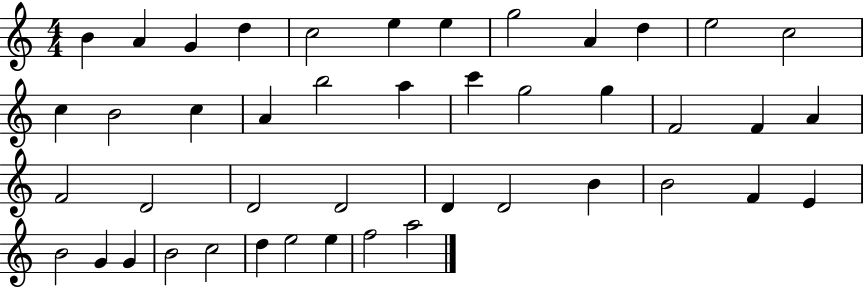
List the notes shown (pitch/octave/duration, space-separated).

B4/q A4/q G4/q D5/q C5/h E5/q E5/q G5/h A4/q D5/q E5/h C5/h C5/q B4/h C5/q A4/q B5/h A5/q C6/q G5/h G5/q F4/h F4/q A4/q F4/h D4/h D4/h D4/h D4/q D4/h B4/q B4/h F4/q E4/q B4/h G4/q G4/q B4/h C5/h D5/q E5/h E5/q F5/h A5/h